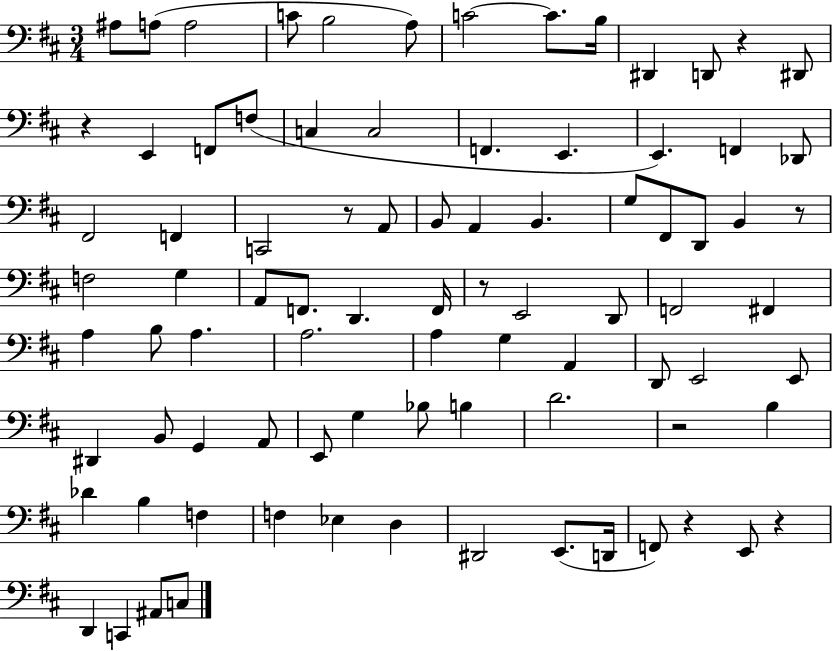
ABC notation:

X:1
T:
M:3/4
L:1/8
K:D clef=bass
^A, (=A, =A,4 | =C B,4 A,) | =C4- =C3/2 B,/2 | ^D,,2 =D,, z2 ^D,, |
z2 E,,2 =F,, (=F, | =C,2 =C,4 | =F,,3 E,,3 | E,,3) =F,,2 _D,, |
F,,4 =F,,2 | =C,,4 z A,, | B,, A,,2 B,,3 | G, F,, D,, B,,2 z |
=F,4 G,2 | A,, =F,,3/2 D,,3 =F,,/2 | z E,,4 D,, | =F,,4 ^F,,2 |
A,2 B, A,3 | A,6 | A,2 G,2 A,,2 | D,, E,,4 E,, |
^D,,2 B,, G,,2 A,, | E,, G,2 _B, =B,2 | D6 | z4 B,2 |
_D2 B,2 =F,2 | =F,2 _E,2 D,2 | ^D,,4 (E,,3/2 =D,,/2 | =F,,) z2 E,, z2 |
D,,2 =C,,2 ^A,, =C, |]